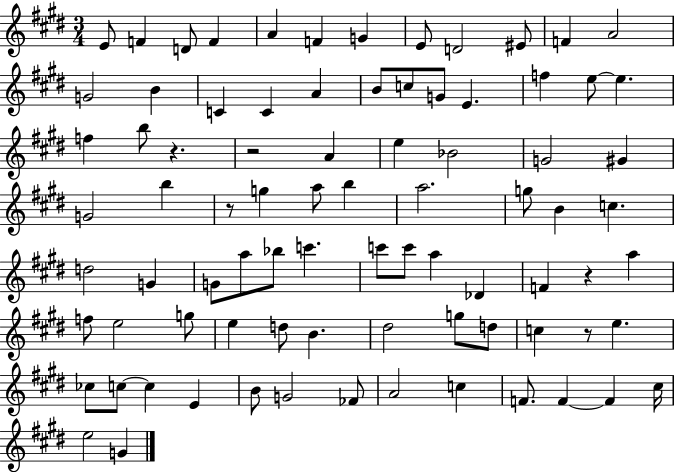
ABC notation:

X:1
T:
M:3/4
L:1/8
K:E
E =F2 =D =F2 | A2 =F2 =G2 | E =D4 ^E | =F2 A4 |
=G4 B2 | =C2 =C2 A2 | B =c =G E3 | =f2 e- e3 |
=f2 b z3 | z4 A2 | e2 _B4 | =G4 ^G2 |
=G4 b2 | z =g2 a b2 | a6 | =g B2 =c3 |
=d4 =G2 | =G a _b =c'3 | =c' =c' a2 _D2 | =F2 z2 a2 |
=f e4 =g | e2 =d B3 | d4 =g =d | =c2 z e3 |
_c =c- =c2 E2 | B =G4 _F | A4 =c2 | =F3/2 =F2- =F2 c/2 |
e4 =G2 |]